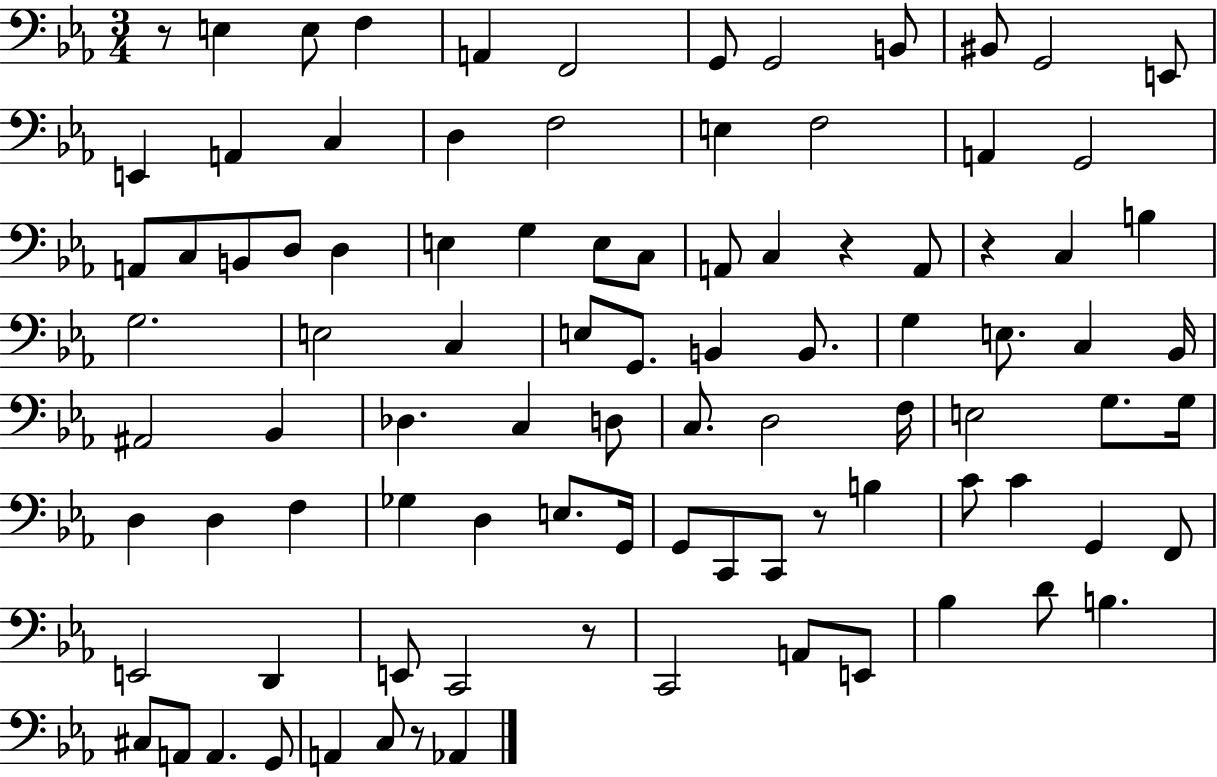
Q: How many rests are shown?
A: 6